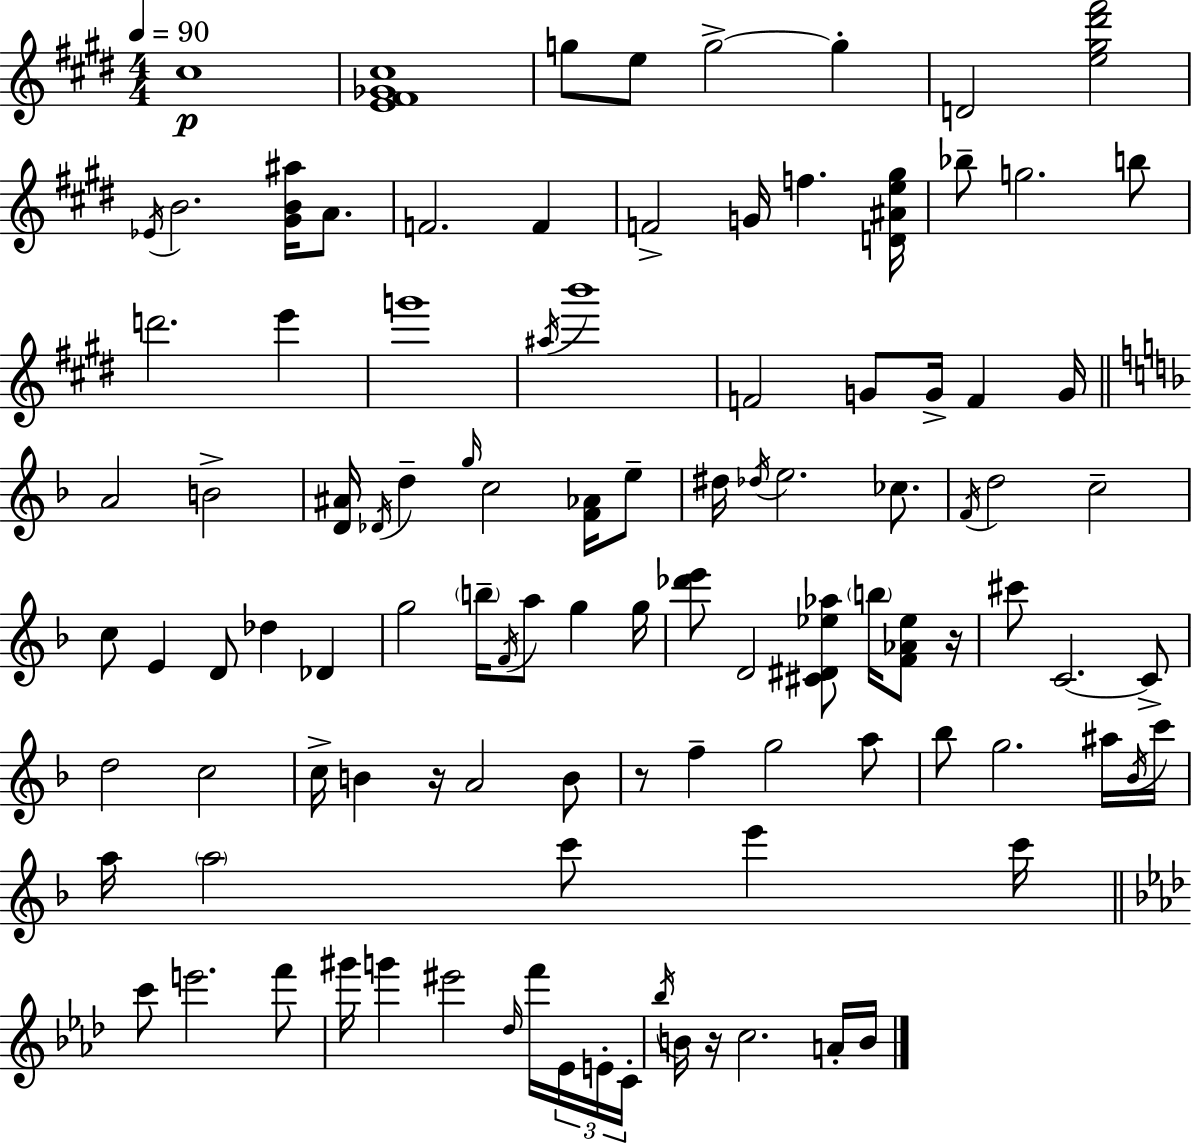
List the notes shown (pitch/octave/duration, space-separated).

C#5/w [E4,F#4,Gb4,C#5]/w G5/e E5/e G5/h G5/q D4/h [E5,G#5,D#6,F#6]/h {Eb4/s} B4/h. [G#4,B4,A#5]/s A4/e. F4/h. F4/q F4/h G4/s F5/q. [D4,A#4,E5,G#5]/s Bb5/e G5/h. B5/e D6/h. E6/q G6/w {A#5/s} B6/w F4/h G4/e G4/s F4/q G4/s A4/h B4/h [D4,A#4]/s {Db4/s} D5/q {G5/s} C5/h [F4,Ab4]/s E5/e D#5/s {Db5/s} E5/h. Cb5/e. {F4/s} D5/h C5/h C5/e E4/q D4/e Db5/q Db4/q G5/h B5/s {F4/s} A5/e G5/q G5/s [Db6,E6]/e D4/h [C#4,D#4,Eb5,Ab5]/e B5/s [F4,Ab4,Eb5]/e R/s C#6/e C4/h. C4/e D5/h C5/h C5/s B4/q R/s A4/h B4/e R/e F5/q G5/h A5/e Bb5/e G5/h. A#5/s {Bb4/s} C6/s A5/s A5/h C6/e E6/q C6/s C6/e E6/h. F6/e G#6/s G6/q E#6/h {Db5/s} F6/s 3(Eb4/s E4/s C4/s) {Bb5/s} B4/s R/s C5/h. A4/s B4/s